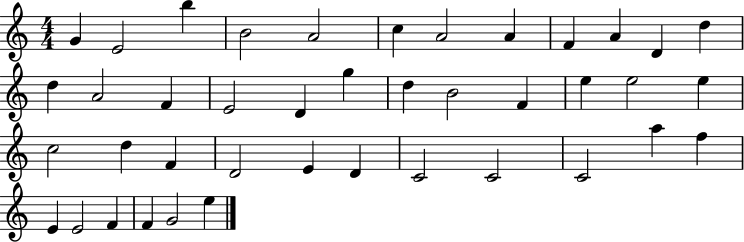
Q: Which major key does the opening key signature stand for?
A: C major